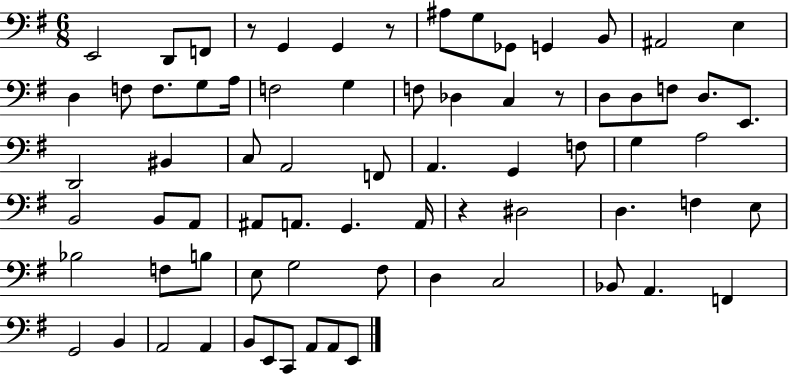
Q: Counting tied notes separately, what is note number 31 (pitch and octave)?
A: A2